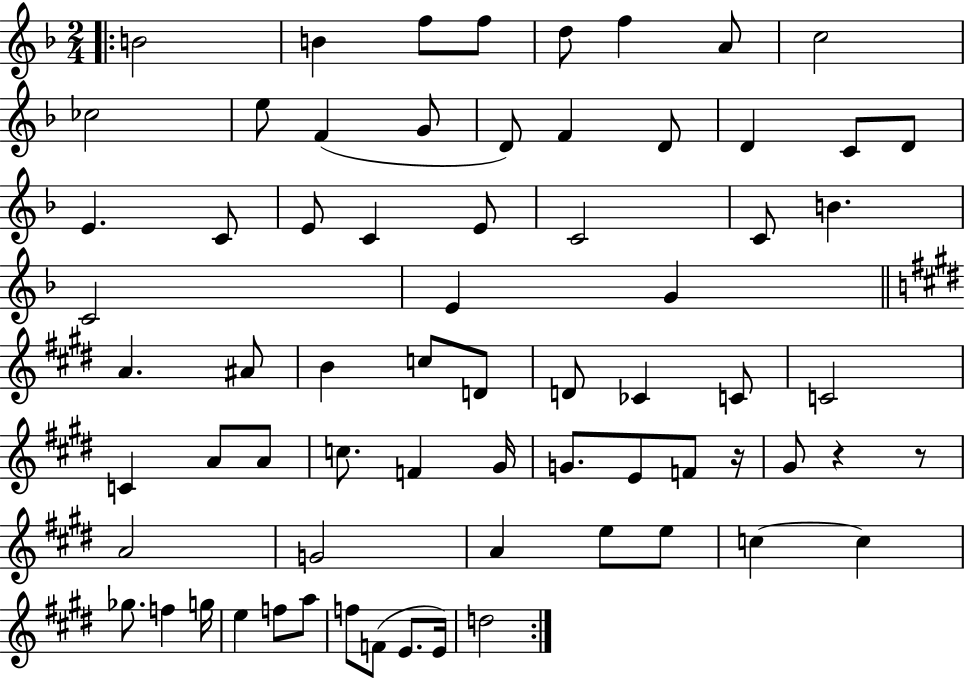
{
  \clef treble
  \numericTimeSignature
  \time 2/4
  \key f \major
  \repeat volta 2 { \bar ".|:" b'2 | b'4 f''8 f''8 | d''8 f''4 a'8 | c''2 | \break ces''2 | e''8 f'4( g'8 | d'8) f'4 d'8 | d'4 c'8 d'8 | \break e'4. c'8 | e'8 c'4 e'8 | c'2 | c'8 b'4. | \break c'2 | e'4 g'4 | \bar "||" \break \key e \major a'4. ais'8 | b'4 c''8 d'8 | d'8 ces'4 c'8 | c'2 | \break c'4 a'8 a'8 | c''8. f'4 gis'16 | g'8. e'8 f'8 r16 | gis'8 r4 r8 | \break a'2 | g'2 | a'4 e''8 e''8 | c''4~ c''4 | \break ges''8. f''4 g''16 | e''4 f''8 a''8 | f''8 f'8( e'8. e'16) | d''2 | \break }
}